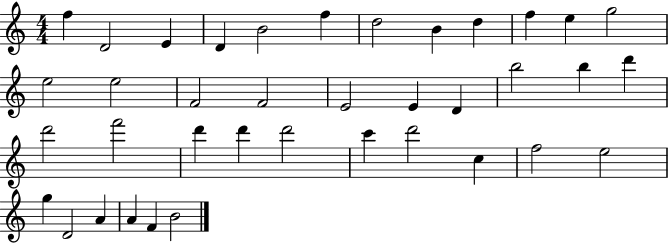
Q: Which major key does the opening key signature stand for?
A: C major